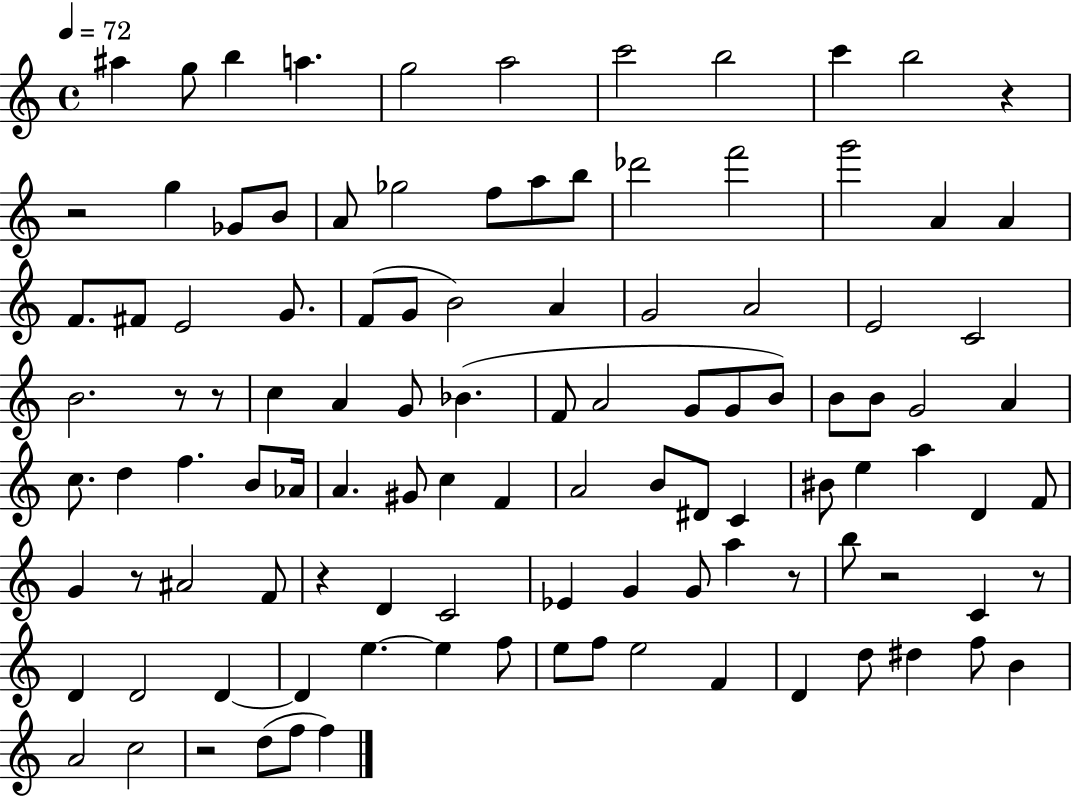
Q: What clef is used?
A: treble